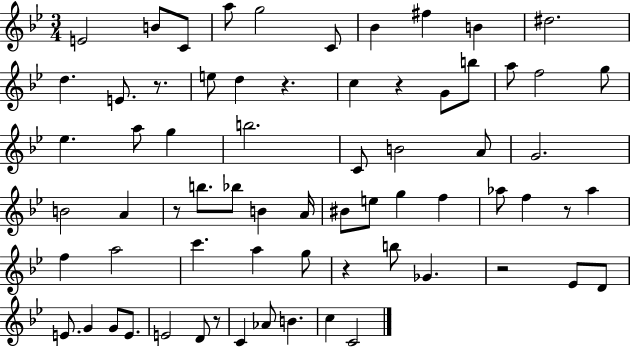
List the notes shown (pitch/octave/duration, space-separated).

E4/h B4/e C4/e A5/e G5/h C4/e Bb4/q F#5/q B4/q D#5/h. D5/q. E4/e. R/e. E5/e D5/q R/q. C5/q R/q G4/e B5/e A5/e F5/h G5/e Eb5/q. A5/e G5/q B5/h. C4/e B4/h A4/e G4/h. B4/h A4/q R/e B5/e. Bb5/e B4/q A4/s B#4/e E5/e G5/q F5/q Ab5/e F5/q R/e Ab5/q F5/q A5/h C6/q. A5/q G5/e R/q B5/e Gb4/q. R/h Eb4/e D4/e E4/e. G4/q G4/e E4/e. E4/h D4/e R/e C4/q Ab4/e B4/q. C5/q C4/h